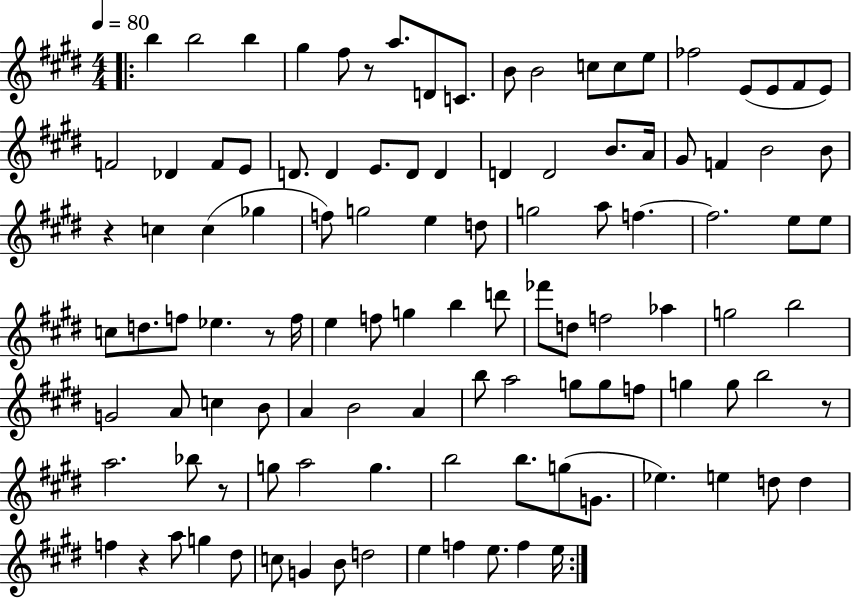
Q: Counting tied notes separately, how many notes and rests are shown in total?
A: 111